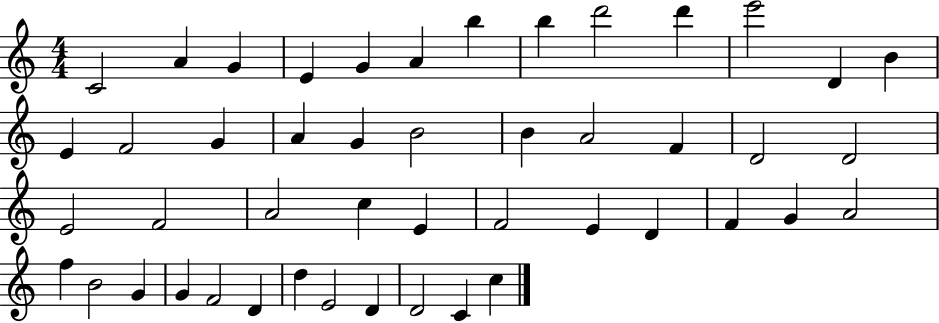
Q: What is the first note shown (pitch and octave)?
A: C4